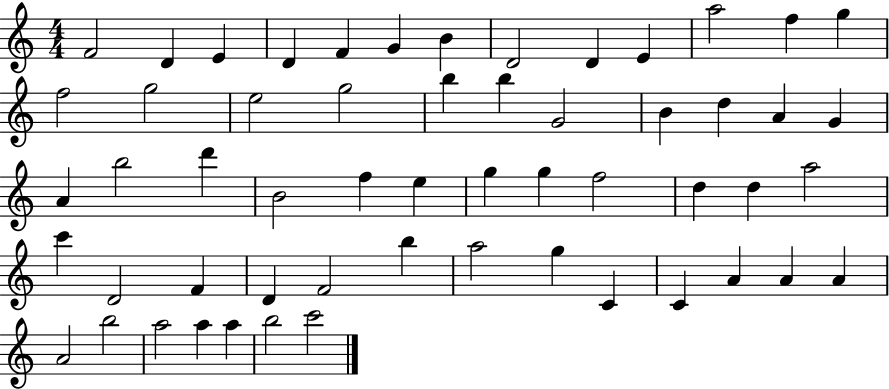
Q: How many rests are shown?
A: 0